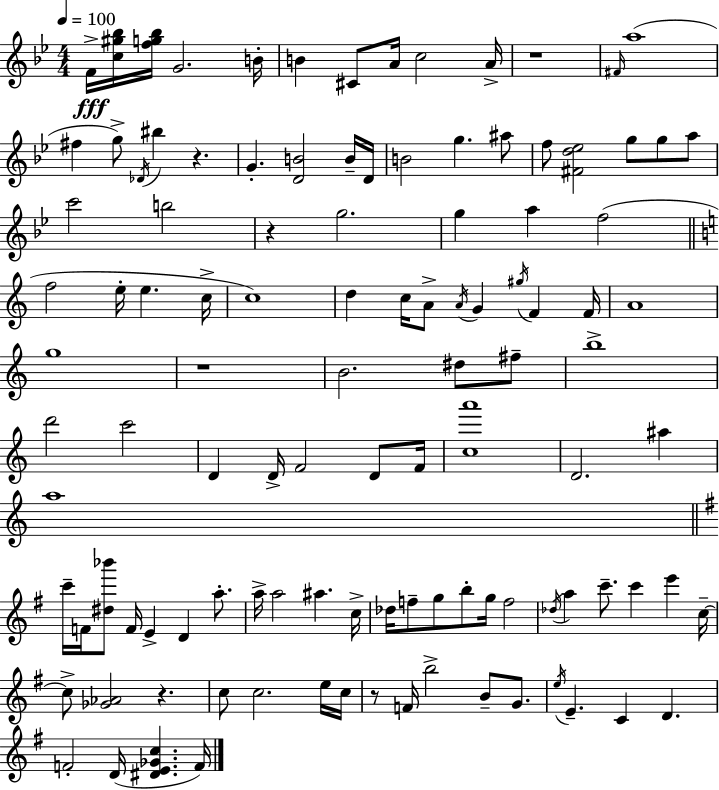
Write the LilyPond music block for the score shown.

{
  \clef treble
  \numericTimeSignature
  \time 4/4
  \key g \minor
  \tempo 4 = 100
  f'16->\fff <c'' gis'' bes''>16 <f'' g'' bes''>16 g'2. b'16-. | b'4 cis'8 a'16 c''2 a'16-> | r1 | \grace { fis'16 } a''1( | \break fis''4 g''8->) \acciaccatura { des'16 } bis''4 r4. | g'4.-. <d' b'>2 b'16-- d'16 | b'2 g''4. ais''8 | f''8 <fis' d'' ees''>2 g''8 g''8 a''8 | \break c'''2 b''2 | r4 g''2. | g''4 a''4 f''2( | \bar "||" \break \key a \minor f''2 e''16-. e''4. c''16-> | c''1) | d''4 c''16 a'8-> \acciaccatura { a'16 } g'4 \acciaccatura { gis''16 } f'4 f'16 | a'1 | \break g''1 | r1 | b'2. dis''8 fis''8-- | b''1-> | \break d'''2 c'''2 | d'4 d'16-> f'2 d'8 f'16 | <c'' a'''>1 | d'2. ais''4 | \break a''1 | \bar "||" \break \key g \major c'''16-- f'16 <dis'' bes'''>8 f'16 e'4-> d'4 a''8.-. | a''16-> a''2 ais''4. c''16-> | des''16 f''8-- g''8 b''8-. g''16 f''2 | \acciaccatura { des''16 } a''4 c'''8.-- c'''4 e'''4 c''16--~ | \break c''8-> <ges' aes'>2 r4. | c''8 c''2. e''16 c''16 | r8 f'16 b''2-> b'8-- g'8. | \acciaccatura { e''16 } e'4.-- c'4 d'4. | \break f'2-. d'16( <dis' e' ges' c''>4. f'16) | \bar "|."
}